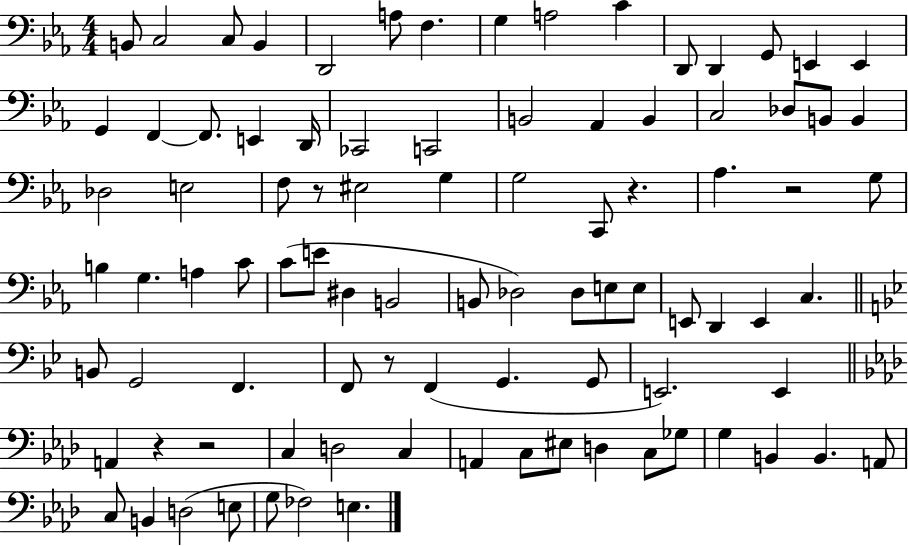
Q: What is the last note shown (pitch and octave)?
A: E3